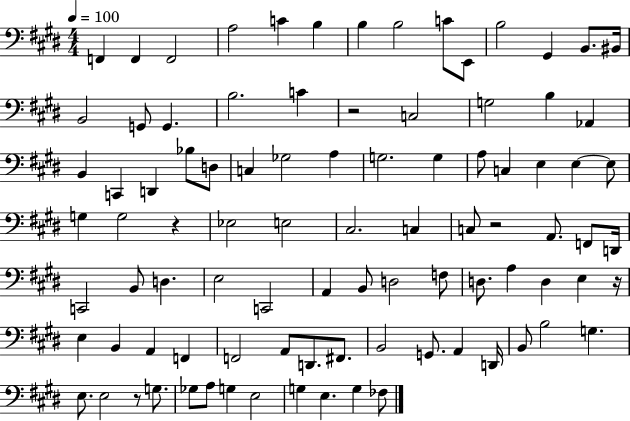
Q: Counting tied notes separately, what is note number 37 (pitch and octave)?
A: E3